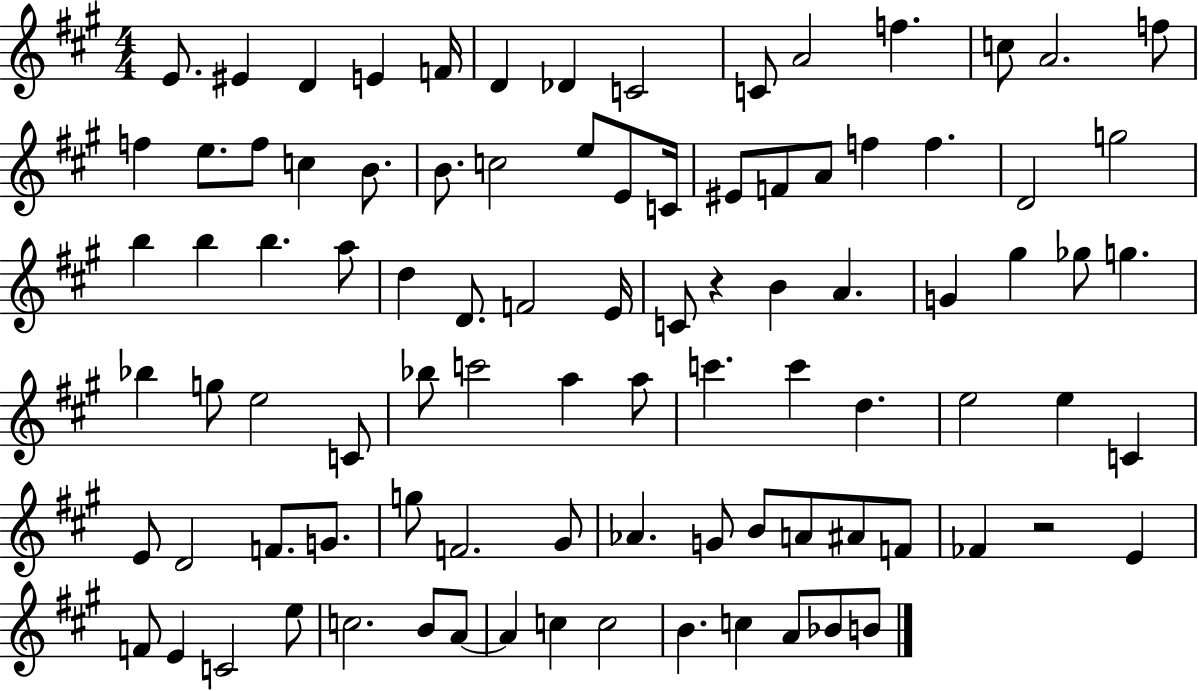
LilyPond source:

{
  \clef treble
  \numericTimeSignature
  \time 4/4
  \key a \major
  e'8. eis'4 d'4 e'4 f'16 | d'4 des'4 c'2 | c'8 a'2 f''4. | c''8 a'2. f''8 | \break f''4 e''8. f''8 c''4 b'8. | b'8. c''2 e''8 e'8 c'16 | eis'8 f'8 a'8 f''4 f''4. | d'2 g''2 | \break b''4 b''4 b''4. a''8 | d''4 d'8. f'2 e'16 | c'8 r4 b'4 a'4. | g'4 gis''4 ges''8 g''4. | \break bes''4 g''8 e''2 c'8 | bes''8 c'''2 a''4 a''8 | c'''4. c'''4 d''4. | e''2 e''4 c'4 | \break e'8 d'2 f'8. g'8. | g''8 f'2. gis'8 | aes'4. g'8 b'8 a'8 ais'8 f'8 | fes'4 r2 e'4 | \break f'8 e'4 c'2 e''8 | c''2. b'8 a'8~ | a'4 c''4 c''2 | b'4. c''4 a'8 bes'8 b'8 | \break \bar "|."
}